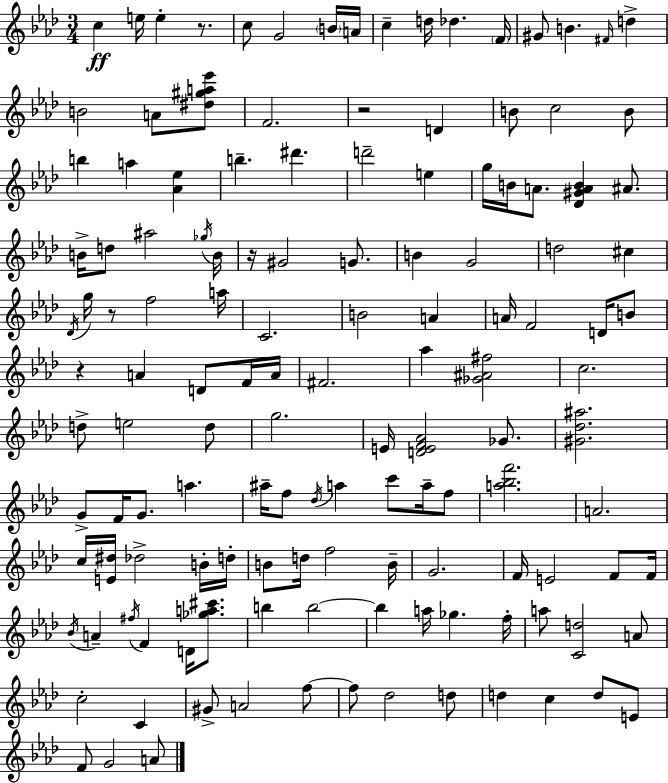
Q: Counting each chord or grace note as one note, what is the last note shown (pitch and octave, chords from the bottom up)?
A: A4